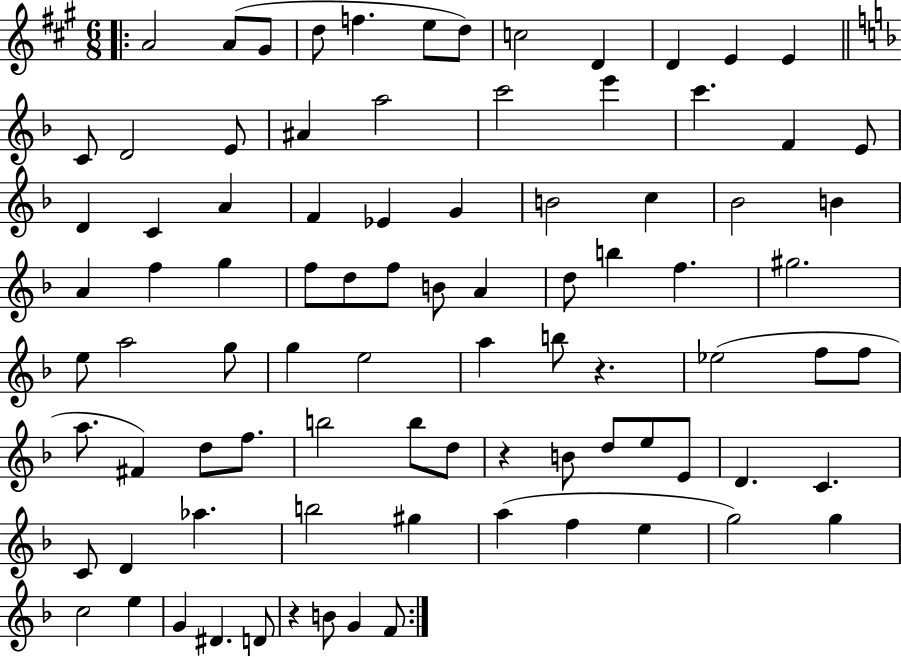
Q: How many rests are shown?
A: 3